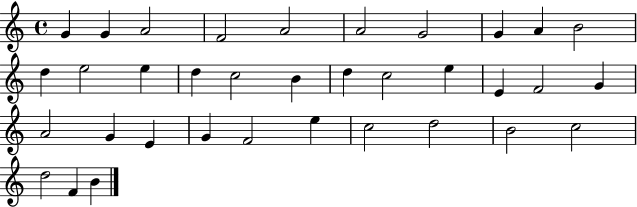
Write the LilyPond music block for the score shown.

{
  \clef treble
  \time 4/4
  \defaultTimeSignature
  \key c \major
  g'4 g'4 a'2 | f'2 a'2 | a'2 g'2 | g'4 a'4 b'2 | \break d''4 e''2 e''4 | d''4 c''2 b'4 | d''4 c''2 e''4 | e'4 f'2 g'4 | \break a'2 g'4 e'4 | g'4 f'2 e''4 | c''2 d''2 | b'2 c''2 | \break d''2 f'4 b'4 | \bar "|."
}